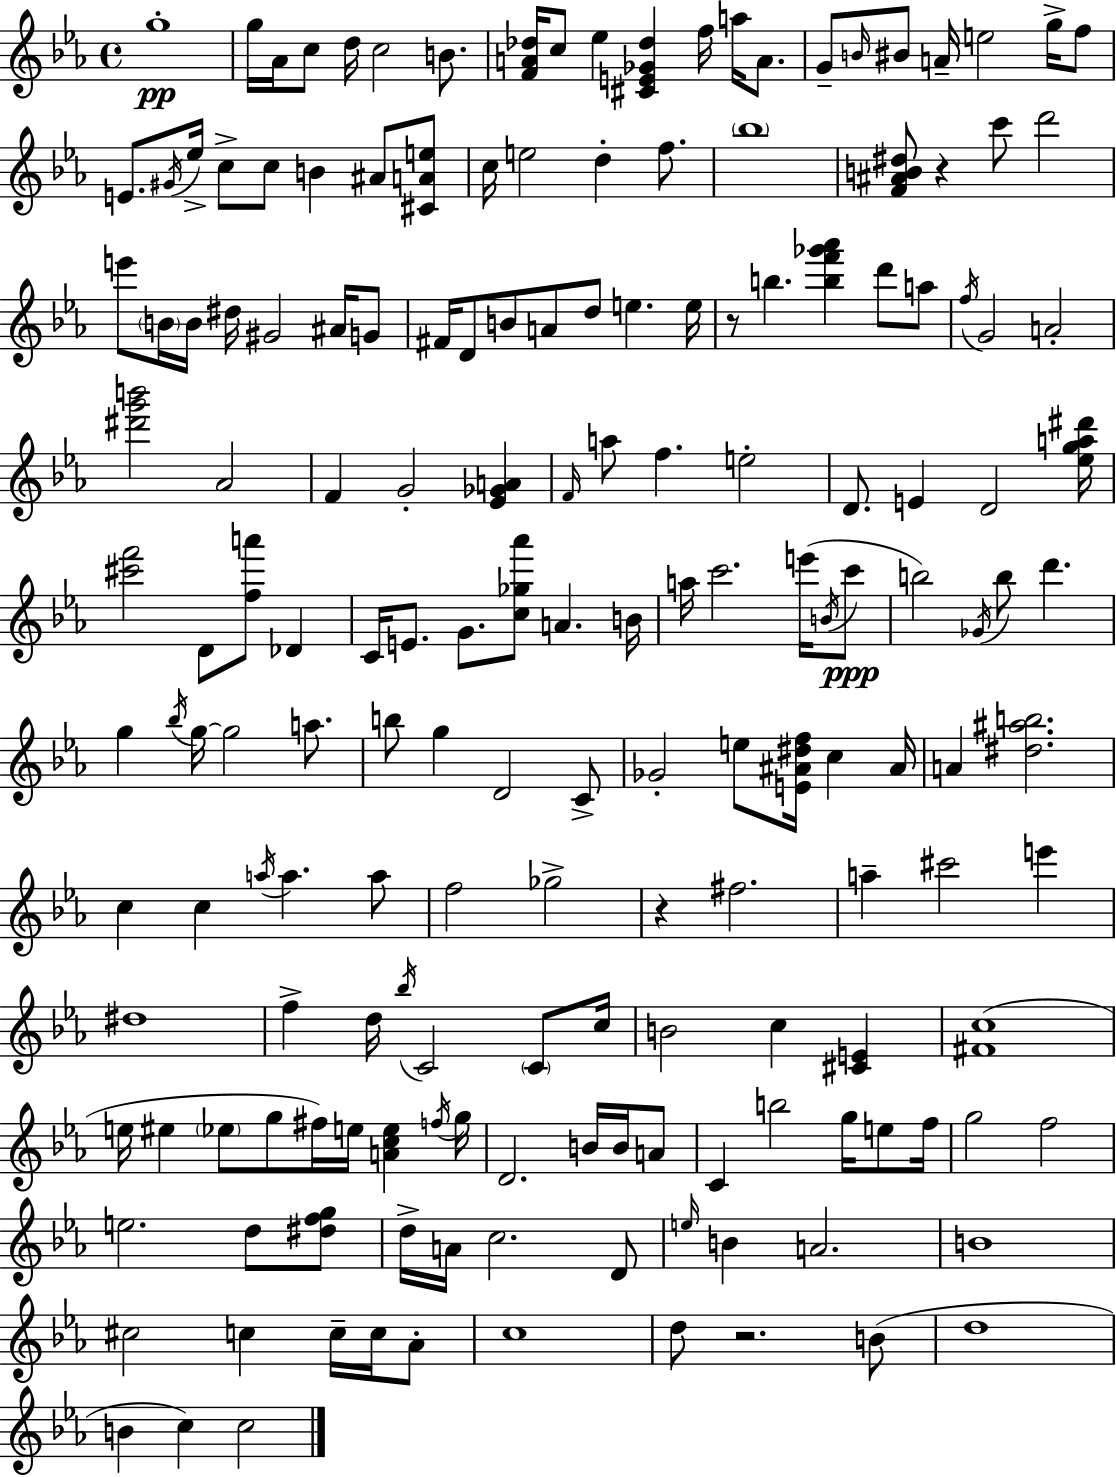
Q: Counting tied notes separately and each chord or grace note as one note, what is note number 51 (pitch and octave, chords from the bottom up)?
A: E5